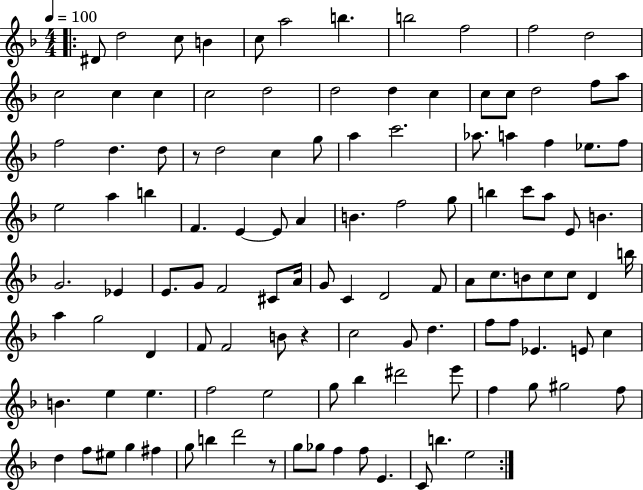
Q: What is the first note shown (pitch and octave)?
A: D#4